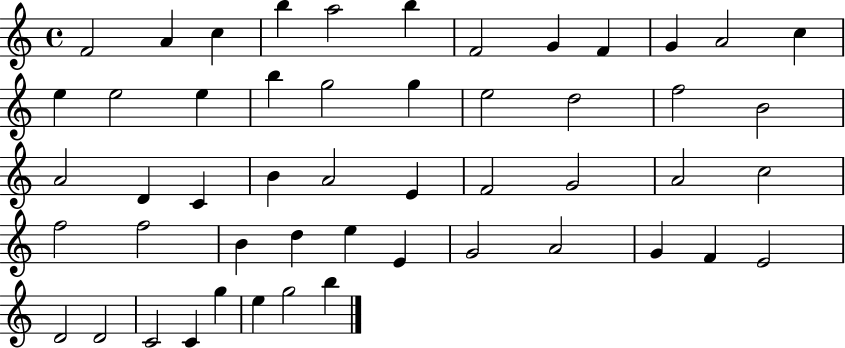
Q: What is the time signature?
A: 4/4